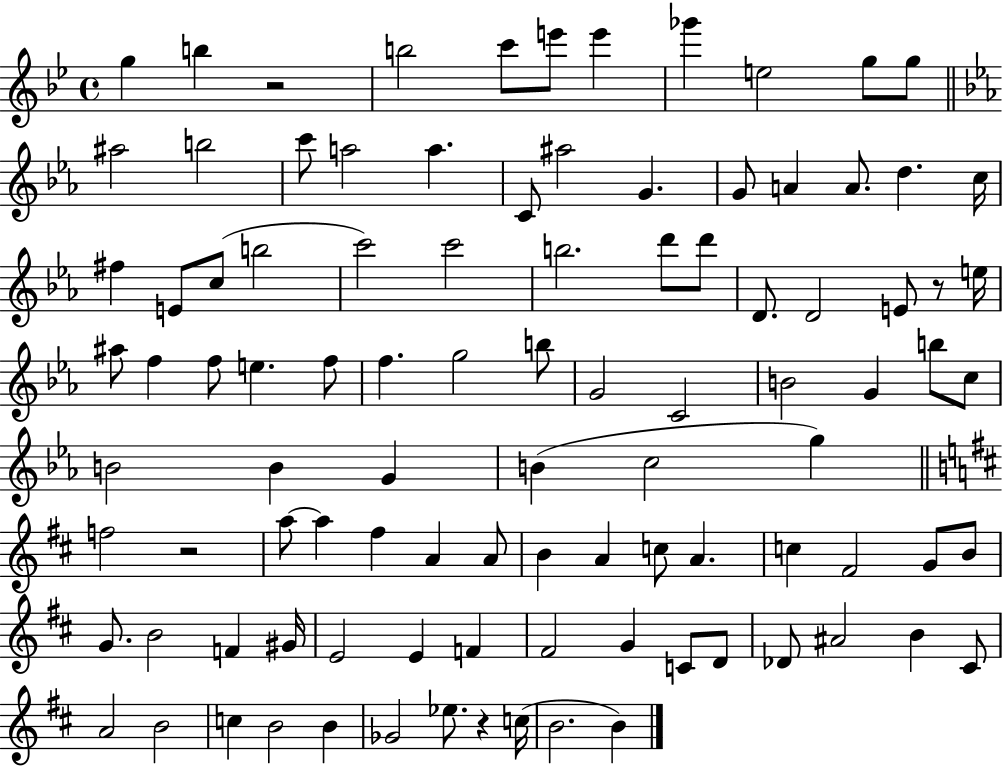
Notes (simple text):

G5/q B5/q R/h B5/h C6/e E6/e E6/q Gb6/q E5/h G5/e G5/e A#5/h B5/h C6/e A5/h A5/q. C4/e A#5/h G4/q. G4/e A4/q A4/e. D5/q. C5/s F#5/q E4/e C5/e B5/h C6/h C6/h B5/h. D6/e D6/e D4/e. D4/h E4/e R/e E5/s A#5/e F5/q F5/e E5/q. F5/e F5/q. G5/h B5/e G4/h C4/h B4/h G4/q B5/e C5/e B4/h B4/q G4/q B4/q C5/h G5/q F5/h R/h A5/e A5/q F#5/q A4/q A4/e B4/q A4/q C5/e A4/q. C5/q F#4/h G4/e B4/e G4/e. B4/h F4/q G#4/s E4/h E4/q F4/q F#4/h G4/q C4/e D4/e Db4/e A#4/h B4/q C#4/e A4/h B4/h C5/q B4/h B4/q Gb4/h Eb5/e. R/q C5/s B4/h. B4/q